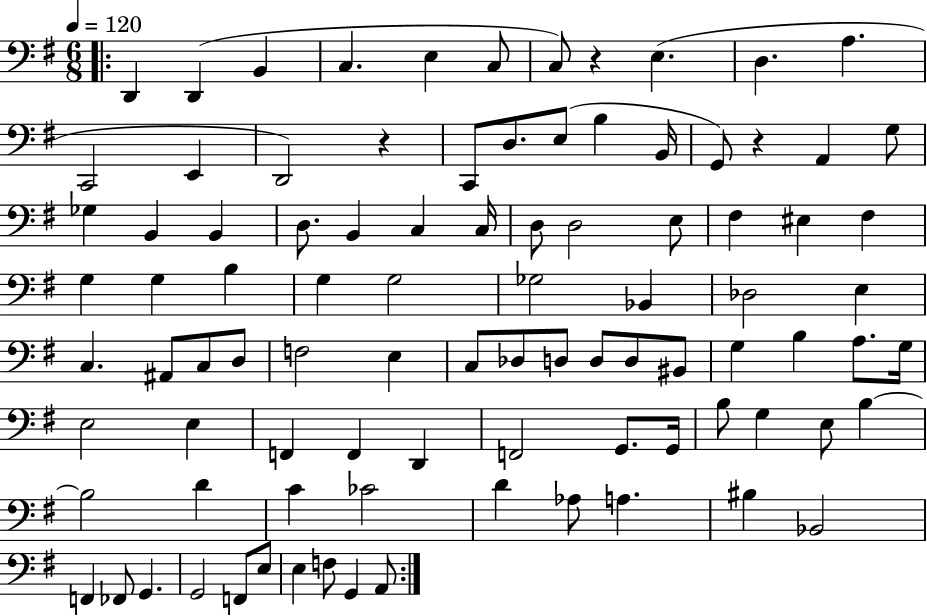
D2/q D2/q B2/q C3/q. E3/q C3/e C3/e R/q E3/q. D3/q. A3/q. C2/h E2/q D2/h R/q C2/e D3/e. E3/e B3/q B2/s G2/e R/q A2/q G3/e Gb3/q B2/q B2/q D3/e. B2/q C3/q C3/s D3/e D3/h E3/e F#3/q E#3/q F#3/q G3/q G3/q B3/q G3/q G3/h Gb3/h Bb2/q Db3/h E3/q C3/q. A#2/e C3/e D3/e F3/h E3/q C3/e Db3/e D3/e D3/e D3/e B#2/e G3/q B3/q A3/e. G3/s E3/h E3/q F2/q F2/q D2/q F2/h G2/e. G2/s B3/e G3/q E3/e B3/q B3/h D4/q C4/q Cb4/h D4/q Ab3/e A3/q. B#3/q Bb2/h F2/q Fb2/e G2/q. G2/h F2/e E3/e E3/q F3/e G2/q A2/e